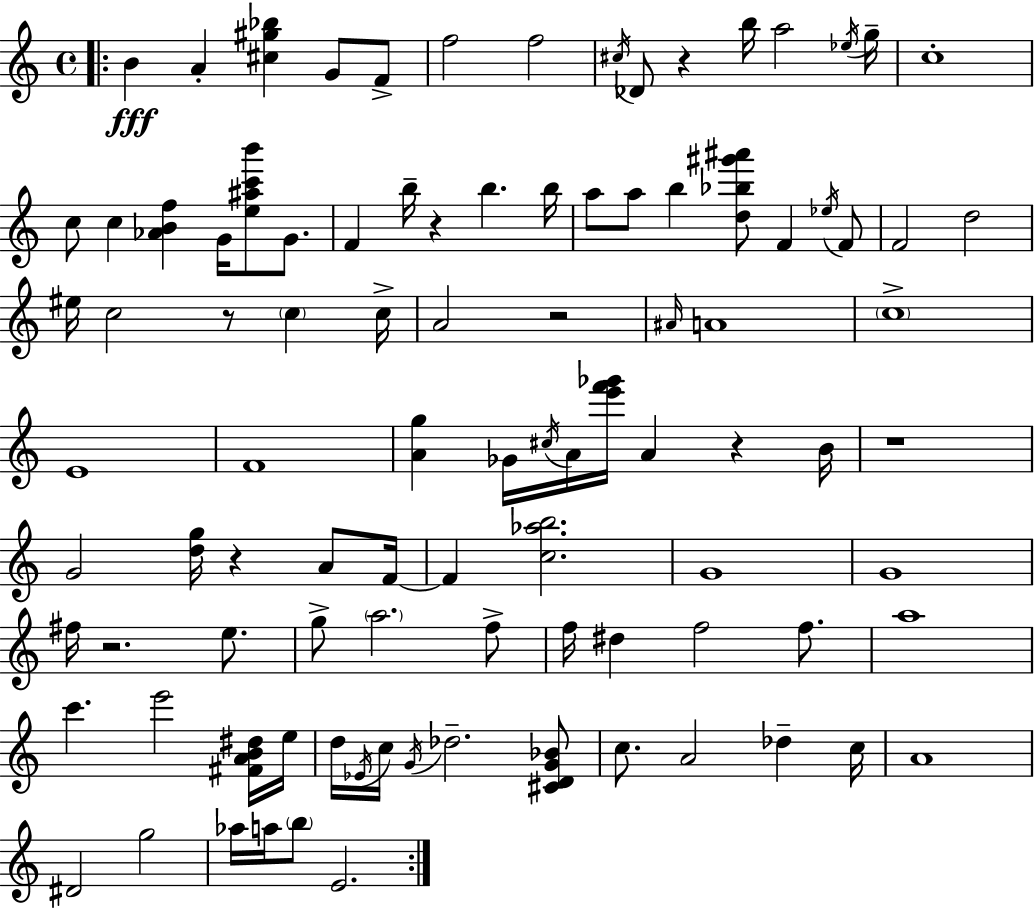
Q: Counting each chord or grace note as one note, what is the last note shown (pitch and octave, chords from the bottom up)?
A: E4